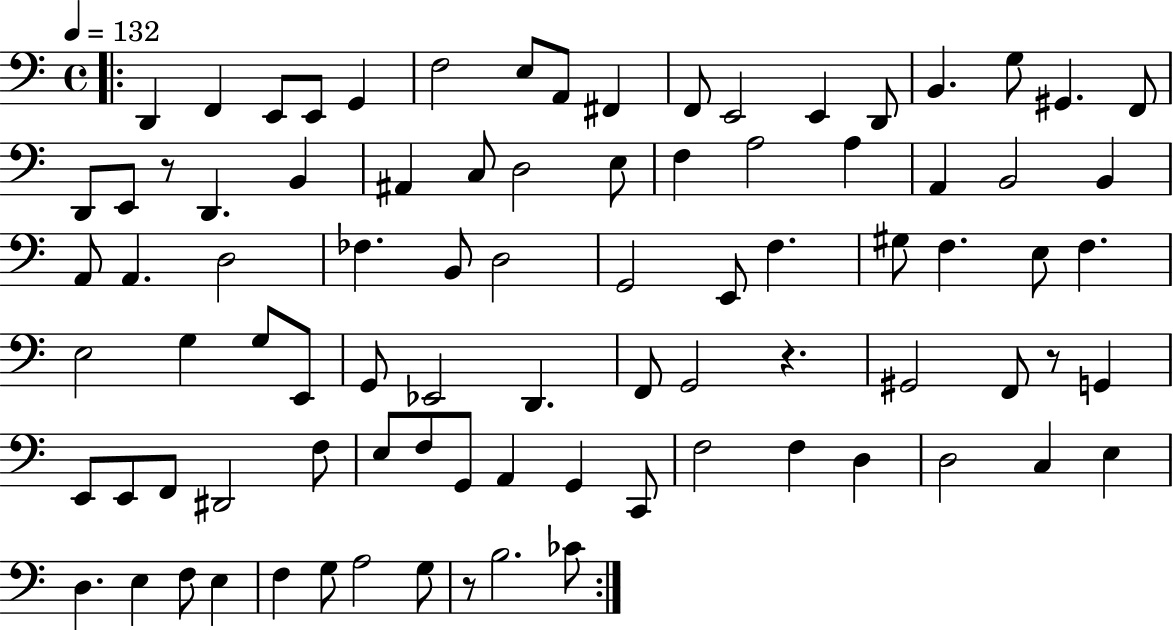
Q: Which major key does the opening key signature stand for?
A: C major